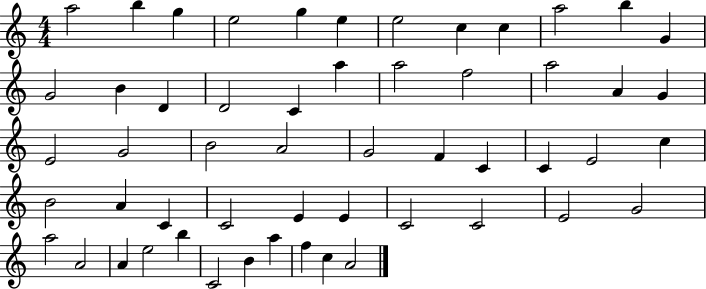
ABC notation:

X:1
T:
M:4/4
L:1/8
K:C
a4 b2 g2 | e4 g2 e2 | e4 c2 c2 | a4 b2 G2 |
G4 B2 D2 | D4 C2 a2 | a4 f4 | a4 A2 G2 |
E4 G4 | B4 A4 | G4 F2 C2 | C2 E4 c2 |
B4 A2 C2 | C4 E2 E2 | C4 C4 | E4 G4 |
a4 A4 | A2 e4 b2 | C4 B2 a2 | f2 c2 A4 |]